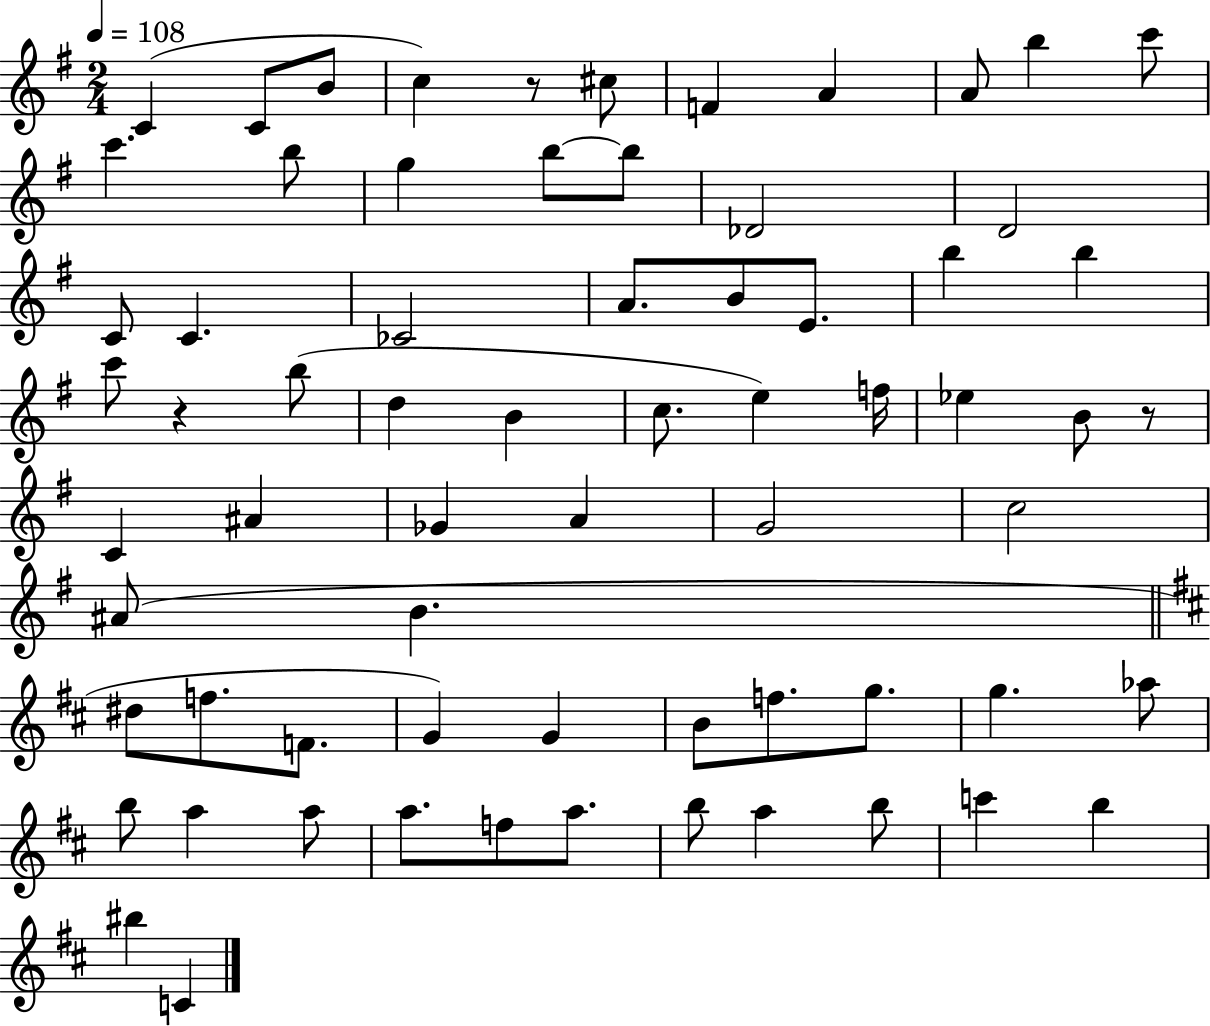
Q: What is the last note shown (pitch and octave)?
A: C4